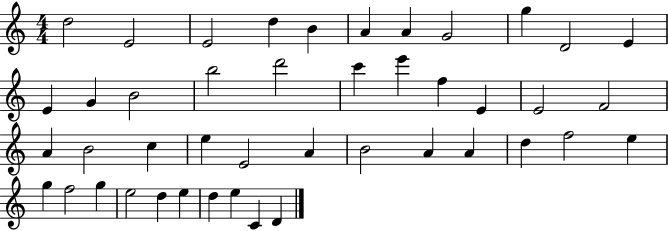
D5/h E4/h E4/h D5/q B4/q A4/q A4/q G4/h G5/q D4/h E4/q E4/q G4/q B4/h B5/h D6/h C6/q E6/q F5/q E4/q E4/h F4/h A4/q B4/h C5/q E5/q E4/h A4/q B4/h A4/q A4/q D5/q F5/h E5/q G5/q F5/h G5/q E5/h D5/q E5/q D5/q E5/q C4/q D4/q